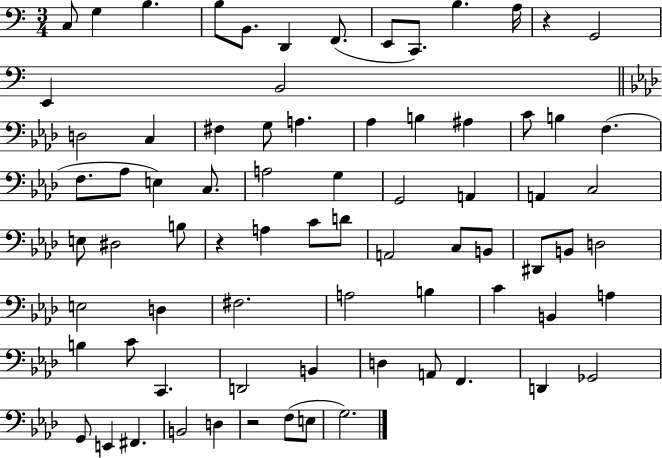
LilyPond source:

{
  \clef bass
  \numericTimeSignature
  \time 3/4
  \key c \major
  c8 g4 b4. | b8 b,8. d,4 f,8.( | e,8 c,8.) b4. a16 | r4 g,2 | \break e,4 b,2 | \bar "||" \break \key f \minor d2 c4 | fis4 g8 a4. | aes4 b4 ais4 | c'8 b4 f4.( | \break f8. aes8 e4) c8. | a2 g4 | g,2 a,4 | a,4 c2 | \break e8 dis2 b8 | r4 a4 c'8 d'8 | a,2 c8 b,8 | dis,8 b,8 d2 | \break e2 d4 | fis2. | a2 b4 | c'4 b,4 a4 | \break b4 c'8 c,4. | d,2 b,4 | d4 a,8 f,4. | d,4 ges,2 | \break g,8 e,4 fis,4. | b,2 d4 | r2 f8( e8 | g2.) | \break \bar "|."
}